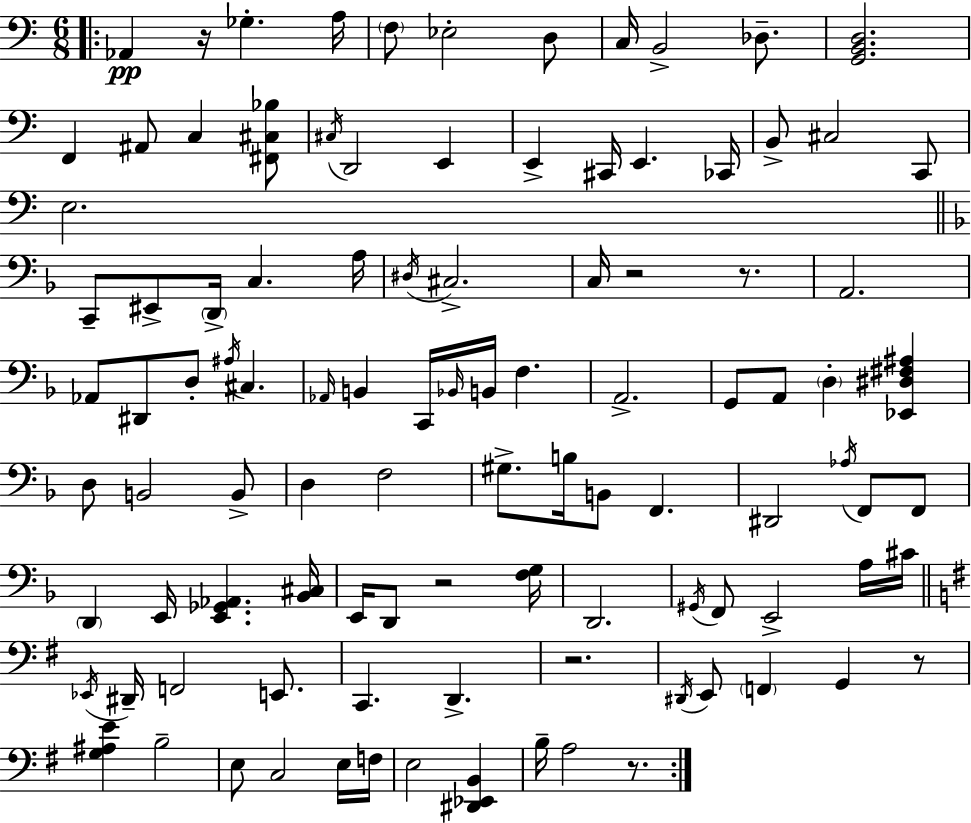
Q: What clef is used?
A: bass